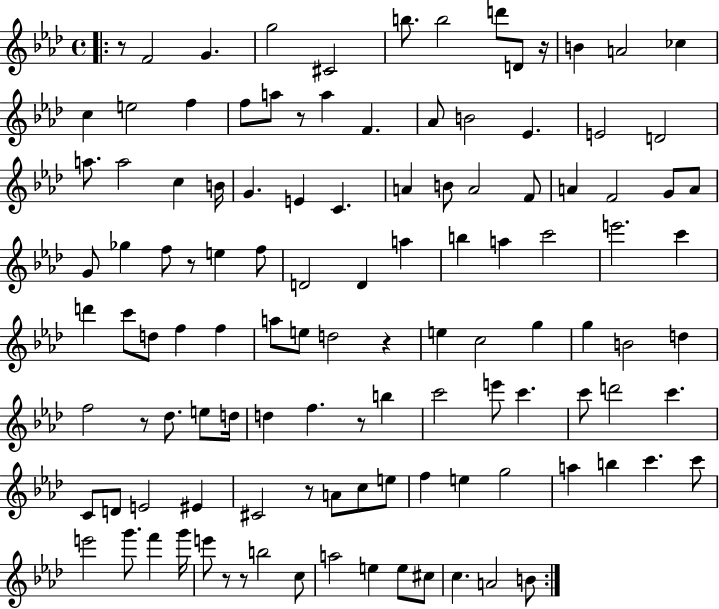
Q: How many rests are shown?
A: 10